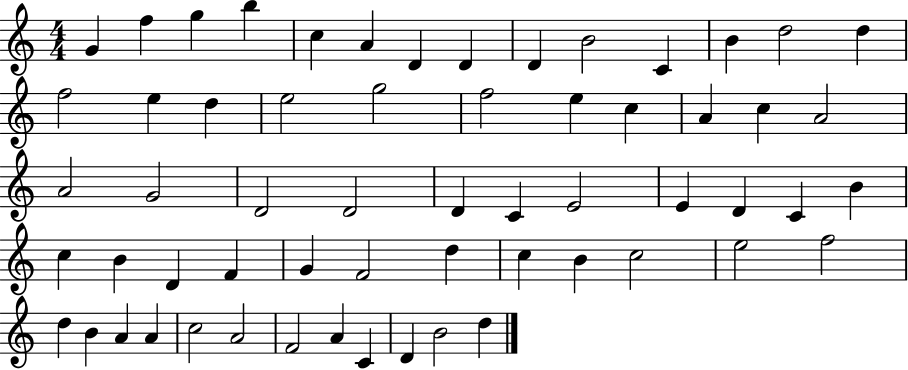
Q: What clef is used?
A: treble